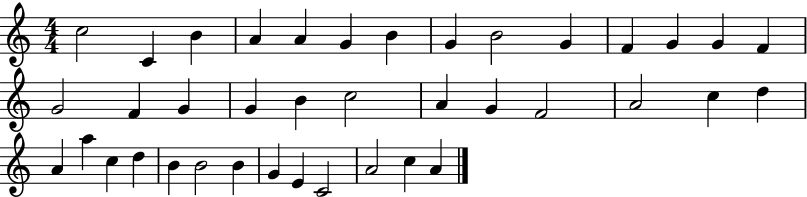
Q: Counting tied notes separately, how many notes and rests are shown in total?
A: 39